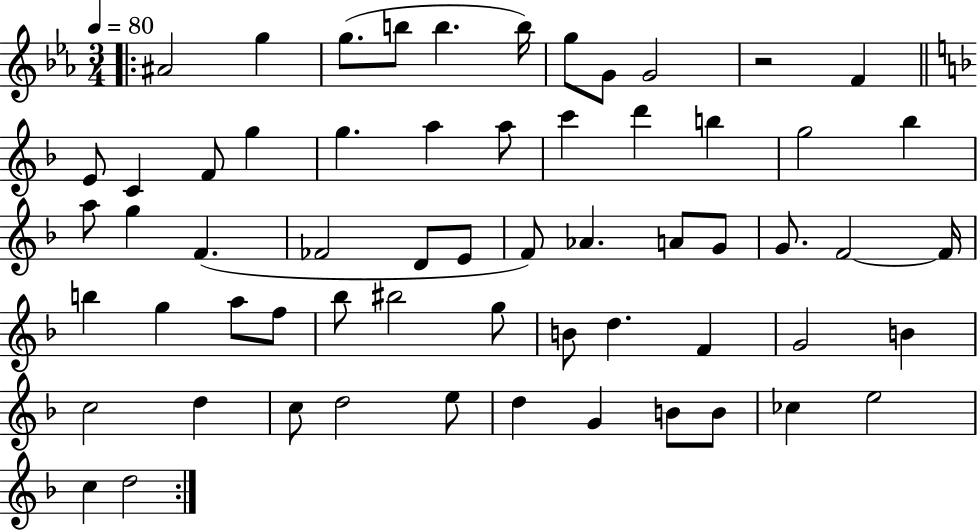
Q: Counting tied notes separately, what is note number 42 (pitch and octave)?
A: G5